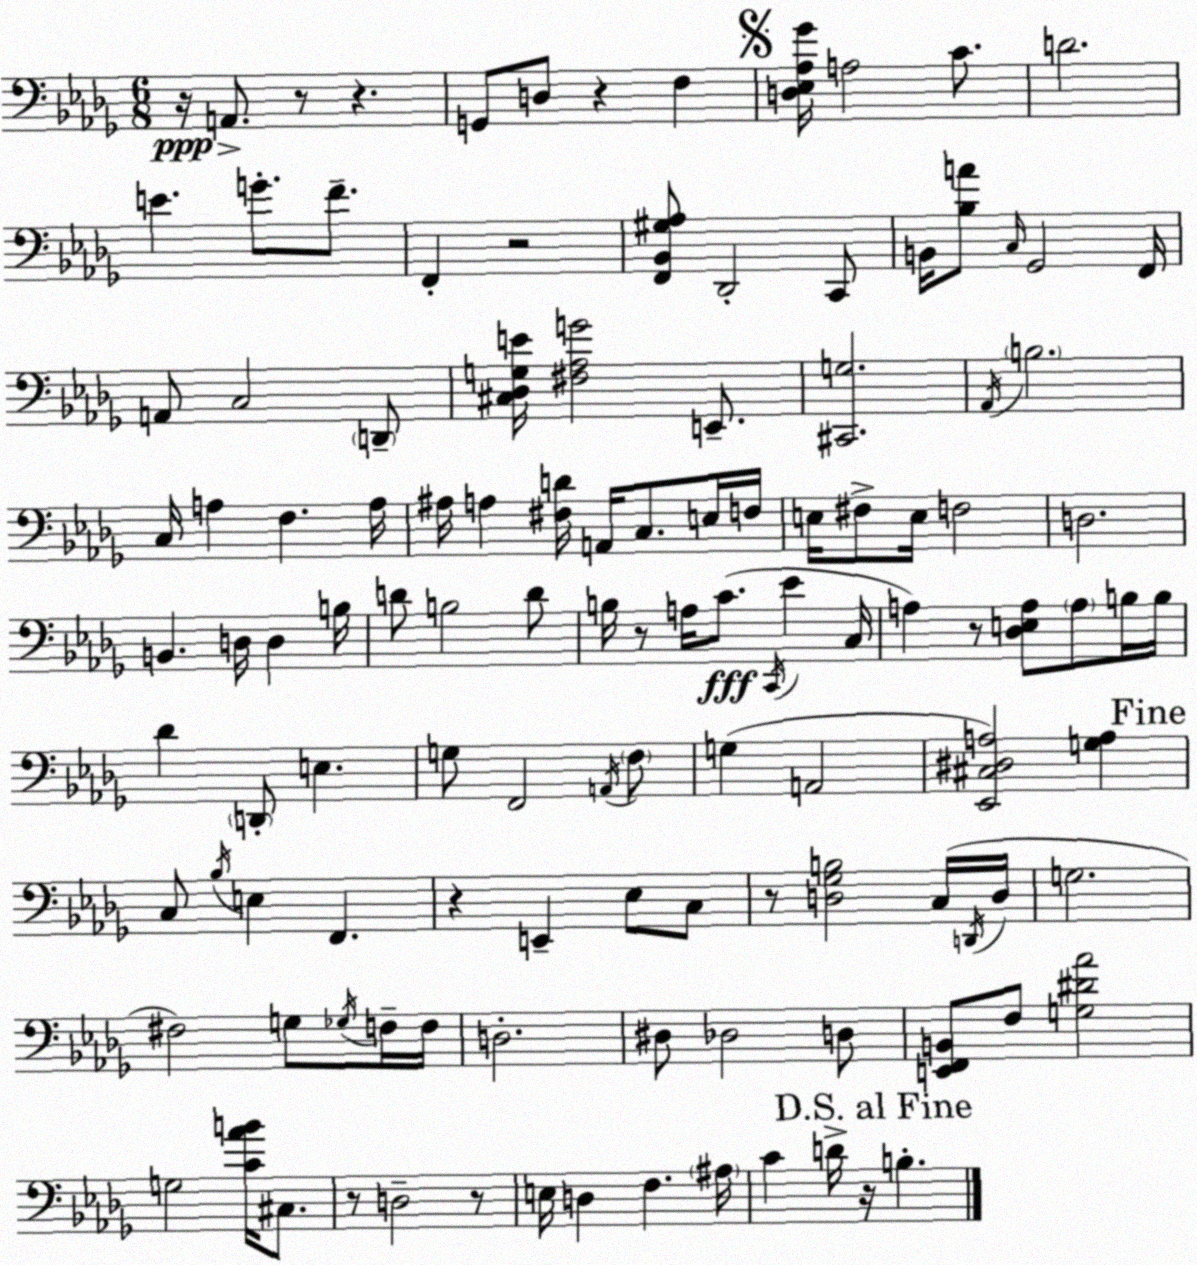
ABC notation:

X:1
T:
M:6/8
L:1/8
K:Bbm clef=bass
!ppp!z/2 !accent!=A,,3/2 z z3 | =G,, =D, z2 F,2 !segno!| [=D,E,A,G]/2 =A,4 C3/2 | =D6 |
=E3 .=G3/2 !tenuto!F3/2 | .F,,2 z4 | [F,,B,,^G,A,] .D,,4 C,, | =B,,/2 [_B,=A] {C,/2} G,,4 F,,/2 |
=A,, C,4 !tenuto!=D,, | [^C,D,=G,=E]/2 [^F,A,=G]4 !tenuto!=E,,3/2 | [^C,,=G,]6 | {/A,,/2} =B,6 |
C,/2 =A,2 F,3 =A,/2 | ^A,/2 =A,2 [^F,=D]/2 =A,,/2 C,3/2 =E,/2 =F,/2 | =E,/2 !accent!^F, =E,/2 =F,4 | =D,6 |
=B,,3 =D,/2 =D,2 =B,/2 | =D =B,4 =D | =B,/2 z =A,/2 (!fff!C3/2 {/C,,/2} E2 C,/2 | =A,2) z [D,=E,=A,] =A, =B,/2 =B,/2 |
D2 .=D,, =E,3 | =G, F,,4 {/=A,,/2} F, | (=G,2 =A,,4 | [E,,^C,^D,=A,]4) [=G,=A,]2 "^Fine"|
C, {/B,/2} =E,2 F,,3 | z2 !tenuto!=E,,2 _E, C, | z [=D,G,=B,]4 (C,/2 {/=D,,/2} =D,/2 | =G,6 |
^F,4) =G, {/_G,/2} !tenuto!=F,/2 =F,/2 | .=D,6 | ^D, _D,4 =D, | [=E,,F,,=B,,] F, [=G,^DA]4 |
=G,4 [CA=B]/2 ^C,3/2 | z !tenuto!=D,4 z | =E,/2 =D,2 F,3 ^A,/2 | C2 !accent!=D/2 z/2 .=B,3 "^D.S. al Fine"|]